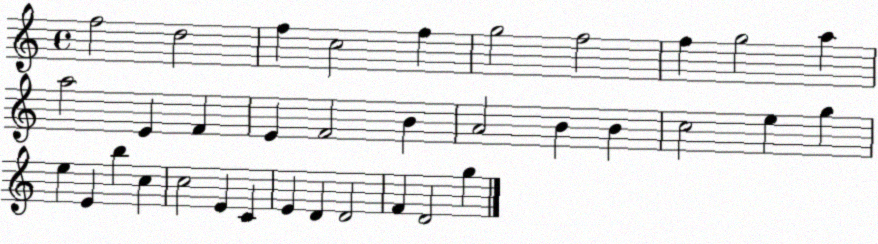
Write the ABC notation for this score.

X:1
T:
M:C
L:1/8
K:C
f4 d4 | f2 c4 f2 | g4 f4 | f2 g4 a2 |
a4 E2 F2 | E2 F4 B2 | A4 B2 B2 | c4 e2 g2 |
e2 E2 b2 c2 | c4 E2 C2 | E2 D2 D4 | F2 D4 g2 |]